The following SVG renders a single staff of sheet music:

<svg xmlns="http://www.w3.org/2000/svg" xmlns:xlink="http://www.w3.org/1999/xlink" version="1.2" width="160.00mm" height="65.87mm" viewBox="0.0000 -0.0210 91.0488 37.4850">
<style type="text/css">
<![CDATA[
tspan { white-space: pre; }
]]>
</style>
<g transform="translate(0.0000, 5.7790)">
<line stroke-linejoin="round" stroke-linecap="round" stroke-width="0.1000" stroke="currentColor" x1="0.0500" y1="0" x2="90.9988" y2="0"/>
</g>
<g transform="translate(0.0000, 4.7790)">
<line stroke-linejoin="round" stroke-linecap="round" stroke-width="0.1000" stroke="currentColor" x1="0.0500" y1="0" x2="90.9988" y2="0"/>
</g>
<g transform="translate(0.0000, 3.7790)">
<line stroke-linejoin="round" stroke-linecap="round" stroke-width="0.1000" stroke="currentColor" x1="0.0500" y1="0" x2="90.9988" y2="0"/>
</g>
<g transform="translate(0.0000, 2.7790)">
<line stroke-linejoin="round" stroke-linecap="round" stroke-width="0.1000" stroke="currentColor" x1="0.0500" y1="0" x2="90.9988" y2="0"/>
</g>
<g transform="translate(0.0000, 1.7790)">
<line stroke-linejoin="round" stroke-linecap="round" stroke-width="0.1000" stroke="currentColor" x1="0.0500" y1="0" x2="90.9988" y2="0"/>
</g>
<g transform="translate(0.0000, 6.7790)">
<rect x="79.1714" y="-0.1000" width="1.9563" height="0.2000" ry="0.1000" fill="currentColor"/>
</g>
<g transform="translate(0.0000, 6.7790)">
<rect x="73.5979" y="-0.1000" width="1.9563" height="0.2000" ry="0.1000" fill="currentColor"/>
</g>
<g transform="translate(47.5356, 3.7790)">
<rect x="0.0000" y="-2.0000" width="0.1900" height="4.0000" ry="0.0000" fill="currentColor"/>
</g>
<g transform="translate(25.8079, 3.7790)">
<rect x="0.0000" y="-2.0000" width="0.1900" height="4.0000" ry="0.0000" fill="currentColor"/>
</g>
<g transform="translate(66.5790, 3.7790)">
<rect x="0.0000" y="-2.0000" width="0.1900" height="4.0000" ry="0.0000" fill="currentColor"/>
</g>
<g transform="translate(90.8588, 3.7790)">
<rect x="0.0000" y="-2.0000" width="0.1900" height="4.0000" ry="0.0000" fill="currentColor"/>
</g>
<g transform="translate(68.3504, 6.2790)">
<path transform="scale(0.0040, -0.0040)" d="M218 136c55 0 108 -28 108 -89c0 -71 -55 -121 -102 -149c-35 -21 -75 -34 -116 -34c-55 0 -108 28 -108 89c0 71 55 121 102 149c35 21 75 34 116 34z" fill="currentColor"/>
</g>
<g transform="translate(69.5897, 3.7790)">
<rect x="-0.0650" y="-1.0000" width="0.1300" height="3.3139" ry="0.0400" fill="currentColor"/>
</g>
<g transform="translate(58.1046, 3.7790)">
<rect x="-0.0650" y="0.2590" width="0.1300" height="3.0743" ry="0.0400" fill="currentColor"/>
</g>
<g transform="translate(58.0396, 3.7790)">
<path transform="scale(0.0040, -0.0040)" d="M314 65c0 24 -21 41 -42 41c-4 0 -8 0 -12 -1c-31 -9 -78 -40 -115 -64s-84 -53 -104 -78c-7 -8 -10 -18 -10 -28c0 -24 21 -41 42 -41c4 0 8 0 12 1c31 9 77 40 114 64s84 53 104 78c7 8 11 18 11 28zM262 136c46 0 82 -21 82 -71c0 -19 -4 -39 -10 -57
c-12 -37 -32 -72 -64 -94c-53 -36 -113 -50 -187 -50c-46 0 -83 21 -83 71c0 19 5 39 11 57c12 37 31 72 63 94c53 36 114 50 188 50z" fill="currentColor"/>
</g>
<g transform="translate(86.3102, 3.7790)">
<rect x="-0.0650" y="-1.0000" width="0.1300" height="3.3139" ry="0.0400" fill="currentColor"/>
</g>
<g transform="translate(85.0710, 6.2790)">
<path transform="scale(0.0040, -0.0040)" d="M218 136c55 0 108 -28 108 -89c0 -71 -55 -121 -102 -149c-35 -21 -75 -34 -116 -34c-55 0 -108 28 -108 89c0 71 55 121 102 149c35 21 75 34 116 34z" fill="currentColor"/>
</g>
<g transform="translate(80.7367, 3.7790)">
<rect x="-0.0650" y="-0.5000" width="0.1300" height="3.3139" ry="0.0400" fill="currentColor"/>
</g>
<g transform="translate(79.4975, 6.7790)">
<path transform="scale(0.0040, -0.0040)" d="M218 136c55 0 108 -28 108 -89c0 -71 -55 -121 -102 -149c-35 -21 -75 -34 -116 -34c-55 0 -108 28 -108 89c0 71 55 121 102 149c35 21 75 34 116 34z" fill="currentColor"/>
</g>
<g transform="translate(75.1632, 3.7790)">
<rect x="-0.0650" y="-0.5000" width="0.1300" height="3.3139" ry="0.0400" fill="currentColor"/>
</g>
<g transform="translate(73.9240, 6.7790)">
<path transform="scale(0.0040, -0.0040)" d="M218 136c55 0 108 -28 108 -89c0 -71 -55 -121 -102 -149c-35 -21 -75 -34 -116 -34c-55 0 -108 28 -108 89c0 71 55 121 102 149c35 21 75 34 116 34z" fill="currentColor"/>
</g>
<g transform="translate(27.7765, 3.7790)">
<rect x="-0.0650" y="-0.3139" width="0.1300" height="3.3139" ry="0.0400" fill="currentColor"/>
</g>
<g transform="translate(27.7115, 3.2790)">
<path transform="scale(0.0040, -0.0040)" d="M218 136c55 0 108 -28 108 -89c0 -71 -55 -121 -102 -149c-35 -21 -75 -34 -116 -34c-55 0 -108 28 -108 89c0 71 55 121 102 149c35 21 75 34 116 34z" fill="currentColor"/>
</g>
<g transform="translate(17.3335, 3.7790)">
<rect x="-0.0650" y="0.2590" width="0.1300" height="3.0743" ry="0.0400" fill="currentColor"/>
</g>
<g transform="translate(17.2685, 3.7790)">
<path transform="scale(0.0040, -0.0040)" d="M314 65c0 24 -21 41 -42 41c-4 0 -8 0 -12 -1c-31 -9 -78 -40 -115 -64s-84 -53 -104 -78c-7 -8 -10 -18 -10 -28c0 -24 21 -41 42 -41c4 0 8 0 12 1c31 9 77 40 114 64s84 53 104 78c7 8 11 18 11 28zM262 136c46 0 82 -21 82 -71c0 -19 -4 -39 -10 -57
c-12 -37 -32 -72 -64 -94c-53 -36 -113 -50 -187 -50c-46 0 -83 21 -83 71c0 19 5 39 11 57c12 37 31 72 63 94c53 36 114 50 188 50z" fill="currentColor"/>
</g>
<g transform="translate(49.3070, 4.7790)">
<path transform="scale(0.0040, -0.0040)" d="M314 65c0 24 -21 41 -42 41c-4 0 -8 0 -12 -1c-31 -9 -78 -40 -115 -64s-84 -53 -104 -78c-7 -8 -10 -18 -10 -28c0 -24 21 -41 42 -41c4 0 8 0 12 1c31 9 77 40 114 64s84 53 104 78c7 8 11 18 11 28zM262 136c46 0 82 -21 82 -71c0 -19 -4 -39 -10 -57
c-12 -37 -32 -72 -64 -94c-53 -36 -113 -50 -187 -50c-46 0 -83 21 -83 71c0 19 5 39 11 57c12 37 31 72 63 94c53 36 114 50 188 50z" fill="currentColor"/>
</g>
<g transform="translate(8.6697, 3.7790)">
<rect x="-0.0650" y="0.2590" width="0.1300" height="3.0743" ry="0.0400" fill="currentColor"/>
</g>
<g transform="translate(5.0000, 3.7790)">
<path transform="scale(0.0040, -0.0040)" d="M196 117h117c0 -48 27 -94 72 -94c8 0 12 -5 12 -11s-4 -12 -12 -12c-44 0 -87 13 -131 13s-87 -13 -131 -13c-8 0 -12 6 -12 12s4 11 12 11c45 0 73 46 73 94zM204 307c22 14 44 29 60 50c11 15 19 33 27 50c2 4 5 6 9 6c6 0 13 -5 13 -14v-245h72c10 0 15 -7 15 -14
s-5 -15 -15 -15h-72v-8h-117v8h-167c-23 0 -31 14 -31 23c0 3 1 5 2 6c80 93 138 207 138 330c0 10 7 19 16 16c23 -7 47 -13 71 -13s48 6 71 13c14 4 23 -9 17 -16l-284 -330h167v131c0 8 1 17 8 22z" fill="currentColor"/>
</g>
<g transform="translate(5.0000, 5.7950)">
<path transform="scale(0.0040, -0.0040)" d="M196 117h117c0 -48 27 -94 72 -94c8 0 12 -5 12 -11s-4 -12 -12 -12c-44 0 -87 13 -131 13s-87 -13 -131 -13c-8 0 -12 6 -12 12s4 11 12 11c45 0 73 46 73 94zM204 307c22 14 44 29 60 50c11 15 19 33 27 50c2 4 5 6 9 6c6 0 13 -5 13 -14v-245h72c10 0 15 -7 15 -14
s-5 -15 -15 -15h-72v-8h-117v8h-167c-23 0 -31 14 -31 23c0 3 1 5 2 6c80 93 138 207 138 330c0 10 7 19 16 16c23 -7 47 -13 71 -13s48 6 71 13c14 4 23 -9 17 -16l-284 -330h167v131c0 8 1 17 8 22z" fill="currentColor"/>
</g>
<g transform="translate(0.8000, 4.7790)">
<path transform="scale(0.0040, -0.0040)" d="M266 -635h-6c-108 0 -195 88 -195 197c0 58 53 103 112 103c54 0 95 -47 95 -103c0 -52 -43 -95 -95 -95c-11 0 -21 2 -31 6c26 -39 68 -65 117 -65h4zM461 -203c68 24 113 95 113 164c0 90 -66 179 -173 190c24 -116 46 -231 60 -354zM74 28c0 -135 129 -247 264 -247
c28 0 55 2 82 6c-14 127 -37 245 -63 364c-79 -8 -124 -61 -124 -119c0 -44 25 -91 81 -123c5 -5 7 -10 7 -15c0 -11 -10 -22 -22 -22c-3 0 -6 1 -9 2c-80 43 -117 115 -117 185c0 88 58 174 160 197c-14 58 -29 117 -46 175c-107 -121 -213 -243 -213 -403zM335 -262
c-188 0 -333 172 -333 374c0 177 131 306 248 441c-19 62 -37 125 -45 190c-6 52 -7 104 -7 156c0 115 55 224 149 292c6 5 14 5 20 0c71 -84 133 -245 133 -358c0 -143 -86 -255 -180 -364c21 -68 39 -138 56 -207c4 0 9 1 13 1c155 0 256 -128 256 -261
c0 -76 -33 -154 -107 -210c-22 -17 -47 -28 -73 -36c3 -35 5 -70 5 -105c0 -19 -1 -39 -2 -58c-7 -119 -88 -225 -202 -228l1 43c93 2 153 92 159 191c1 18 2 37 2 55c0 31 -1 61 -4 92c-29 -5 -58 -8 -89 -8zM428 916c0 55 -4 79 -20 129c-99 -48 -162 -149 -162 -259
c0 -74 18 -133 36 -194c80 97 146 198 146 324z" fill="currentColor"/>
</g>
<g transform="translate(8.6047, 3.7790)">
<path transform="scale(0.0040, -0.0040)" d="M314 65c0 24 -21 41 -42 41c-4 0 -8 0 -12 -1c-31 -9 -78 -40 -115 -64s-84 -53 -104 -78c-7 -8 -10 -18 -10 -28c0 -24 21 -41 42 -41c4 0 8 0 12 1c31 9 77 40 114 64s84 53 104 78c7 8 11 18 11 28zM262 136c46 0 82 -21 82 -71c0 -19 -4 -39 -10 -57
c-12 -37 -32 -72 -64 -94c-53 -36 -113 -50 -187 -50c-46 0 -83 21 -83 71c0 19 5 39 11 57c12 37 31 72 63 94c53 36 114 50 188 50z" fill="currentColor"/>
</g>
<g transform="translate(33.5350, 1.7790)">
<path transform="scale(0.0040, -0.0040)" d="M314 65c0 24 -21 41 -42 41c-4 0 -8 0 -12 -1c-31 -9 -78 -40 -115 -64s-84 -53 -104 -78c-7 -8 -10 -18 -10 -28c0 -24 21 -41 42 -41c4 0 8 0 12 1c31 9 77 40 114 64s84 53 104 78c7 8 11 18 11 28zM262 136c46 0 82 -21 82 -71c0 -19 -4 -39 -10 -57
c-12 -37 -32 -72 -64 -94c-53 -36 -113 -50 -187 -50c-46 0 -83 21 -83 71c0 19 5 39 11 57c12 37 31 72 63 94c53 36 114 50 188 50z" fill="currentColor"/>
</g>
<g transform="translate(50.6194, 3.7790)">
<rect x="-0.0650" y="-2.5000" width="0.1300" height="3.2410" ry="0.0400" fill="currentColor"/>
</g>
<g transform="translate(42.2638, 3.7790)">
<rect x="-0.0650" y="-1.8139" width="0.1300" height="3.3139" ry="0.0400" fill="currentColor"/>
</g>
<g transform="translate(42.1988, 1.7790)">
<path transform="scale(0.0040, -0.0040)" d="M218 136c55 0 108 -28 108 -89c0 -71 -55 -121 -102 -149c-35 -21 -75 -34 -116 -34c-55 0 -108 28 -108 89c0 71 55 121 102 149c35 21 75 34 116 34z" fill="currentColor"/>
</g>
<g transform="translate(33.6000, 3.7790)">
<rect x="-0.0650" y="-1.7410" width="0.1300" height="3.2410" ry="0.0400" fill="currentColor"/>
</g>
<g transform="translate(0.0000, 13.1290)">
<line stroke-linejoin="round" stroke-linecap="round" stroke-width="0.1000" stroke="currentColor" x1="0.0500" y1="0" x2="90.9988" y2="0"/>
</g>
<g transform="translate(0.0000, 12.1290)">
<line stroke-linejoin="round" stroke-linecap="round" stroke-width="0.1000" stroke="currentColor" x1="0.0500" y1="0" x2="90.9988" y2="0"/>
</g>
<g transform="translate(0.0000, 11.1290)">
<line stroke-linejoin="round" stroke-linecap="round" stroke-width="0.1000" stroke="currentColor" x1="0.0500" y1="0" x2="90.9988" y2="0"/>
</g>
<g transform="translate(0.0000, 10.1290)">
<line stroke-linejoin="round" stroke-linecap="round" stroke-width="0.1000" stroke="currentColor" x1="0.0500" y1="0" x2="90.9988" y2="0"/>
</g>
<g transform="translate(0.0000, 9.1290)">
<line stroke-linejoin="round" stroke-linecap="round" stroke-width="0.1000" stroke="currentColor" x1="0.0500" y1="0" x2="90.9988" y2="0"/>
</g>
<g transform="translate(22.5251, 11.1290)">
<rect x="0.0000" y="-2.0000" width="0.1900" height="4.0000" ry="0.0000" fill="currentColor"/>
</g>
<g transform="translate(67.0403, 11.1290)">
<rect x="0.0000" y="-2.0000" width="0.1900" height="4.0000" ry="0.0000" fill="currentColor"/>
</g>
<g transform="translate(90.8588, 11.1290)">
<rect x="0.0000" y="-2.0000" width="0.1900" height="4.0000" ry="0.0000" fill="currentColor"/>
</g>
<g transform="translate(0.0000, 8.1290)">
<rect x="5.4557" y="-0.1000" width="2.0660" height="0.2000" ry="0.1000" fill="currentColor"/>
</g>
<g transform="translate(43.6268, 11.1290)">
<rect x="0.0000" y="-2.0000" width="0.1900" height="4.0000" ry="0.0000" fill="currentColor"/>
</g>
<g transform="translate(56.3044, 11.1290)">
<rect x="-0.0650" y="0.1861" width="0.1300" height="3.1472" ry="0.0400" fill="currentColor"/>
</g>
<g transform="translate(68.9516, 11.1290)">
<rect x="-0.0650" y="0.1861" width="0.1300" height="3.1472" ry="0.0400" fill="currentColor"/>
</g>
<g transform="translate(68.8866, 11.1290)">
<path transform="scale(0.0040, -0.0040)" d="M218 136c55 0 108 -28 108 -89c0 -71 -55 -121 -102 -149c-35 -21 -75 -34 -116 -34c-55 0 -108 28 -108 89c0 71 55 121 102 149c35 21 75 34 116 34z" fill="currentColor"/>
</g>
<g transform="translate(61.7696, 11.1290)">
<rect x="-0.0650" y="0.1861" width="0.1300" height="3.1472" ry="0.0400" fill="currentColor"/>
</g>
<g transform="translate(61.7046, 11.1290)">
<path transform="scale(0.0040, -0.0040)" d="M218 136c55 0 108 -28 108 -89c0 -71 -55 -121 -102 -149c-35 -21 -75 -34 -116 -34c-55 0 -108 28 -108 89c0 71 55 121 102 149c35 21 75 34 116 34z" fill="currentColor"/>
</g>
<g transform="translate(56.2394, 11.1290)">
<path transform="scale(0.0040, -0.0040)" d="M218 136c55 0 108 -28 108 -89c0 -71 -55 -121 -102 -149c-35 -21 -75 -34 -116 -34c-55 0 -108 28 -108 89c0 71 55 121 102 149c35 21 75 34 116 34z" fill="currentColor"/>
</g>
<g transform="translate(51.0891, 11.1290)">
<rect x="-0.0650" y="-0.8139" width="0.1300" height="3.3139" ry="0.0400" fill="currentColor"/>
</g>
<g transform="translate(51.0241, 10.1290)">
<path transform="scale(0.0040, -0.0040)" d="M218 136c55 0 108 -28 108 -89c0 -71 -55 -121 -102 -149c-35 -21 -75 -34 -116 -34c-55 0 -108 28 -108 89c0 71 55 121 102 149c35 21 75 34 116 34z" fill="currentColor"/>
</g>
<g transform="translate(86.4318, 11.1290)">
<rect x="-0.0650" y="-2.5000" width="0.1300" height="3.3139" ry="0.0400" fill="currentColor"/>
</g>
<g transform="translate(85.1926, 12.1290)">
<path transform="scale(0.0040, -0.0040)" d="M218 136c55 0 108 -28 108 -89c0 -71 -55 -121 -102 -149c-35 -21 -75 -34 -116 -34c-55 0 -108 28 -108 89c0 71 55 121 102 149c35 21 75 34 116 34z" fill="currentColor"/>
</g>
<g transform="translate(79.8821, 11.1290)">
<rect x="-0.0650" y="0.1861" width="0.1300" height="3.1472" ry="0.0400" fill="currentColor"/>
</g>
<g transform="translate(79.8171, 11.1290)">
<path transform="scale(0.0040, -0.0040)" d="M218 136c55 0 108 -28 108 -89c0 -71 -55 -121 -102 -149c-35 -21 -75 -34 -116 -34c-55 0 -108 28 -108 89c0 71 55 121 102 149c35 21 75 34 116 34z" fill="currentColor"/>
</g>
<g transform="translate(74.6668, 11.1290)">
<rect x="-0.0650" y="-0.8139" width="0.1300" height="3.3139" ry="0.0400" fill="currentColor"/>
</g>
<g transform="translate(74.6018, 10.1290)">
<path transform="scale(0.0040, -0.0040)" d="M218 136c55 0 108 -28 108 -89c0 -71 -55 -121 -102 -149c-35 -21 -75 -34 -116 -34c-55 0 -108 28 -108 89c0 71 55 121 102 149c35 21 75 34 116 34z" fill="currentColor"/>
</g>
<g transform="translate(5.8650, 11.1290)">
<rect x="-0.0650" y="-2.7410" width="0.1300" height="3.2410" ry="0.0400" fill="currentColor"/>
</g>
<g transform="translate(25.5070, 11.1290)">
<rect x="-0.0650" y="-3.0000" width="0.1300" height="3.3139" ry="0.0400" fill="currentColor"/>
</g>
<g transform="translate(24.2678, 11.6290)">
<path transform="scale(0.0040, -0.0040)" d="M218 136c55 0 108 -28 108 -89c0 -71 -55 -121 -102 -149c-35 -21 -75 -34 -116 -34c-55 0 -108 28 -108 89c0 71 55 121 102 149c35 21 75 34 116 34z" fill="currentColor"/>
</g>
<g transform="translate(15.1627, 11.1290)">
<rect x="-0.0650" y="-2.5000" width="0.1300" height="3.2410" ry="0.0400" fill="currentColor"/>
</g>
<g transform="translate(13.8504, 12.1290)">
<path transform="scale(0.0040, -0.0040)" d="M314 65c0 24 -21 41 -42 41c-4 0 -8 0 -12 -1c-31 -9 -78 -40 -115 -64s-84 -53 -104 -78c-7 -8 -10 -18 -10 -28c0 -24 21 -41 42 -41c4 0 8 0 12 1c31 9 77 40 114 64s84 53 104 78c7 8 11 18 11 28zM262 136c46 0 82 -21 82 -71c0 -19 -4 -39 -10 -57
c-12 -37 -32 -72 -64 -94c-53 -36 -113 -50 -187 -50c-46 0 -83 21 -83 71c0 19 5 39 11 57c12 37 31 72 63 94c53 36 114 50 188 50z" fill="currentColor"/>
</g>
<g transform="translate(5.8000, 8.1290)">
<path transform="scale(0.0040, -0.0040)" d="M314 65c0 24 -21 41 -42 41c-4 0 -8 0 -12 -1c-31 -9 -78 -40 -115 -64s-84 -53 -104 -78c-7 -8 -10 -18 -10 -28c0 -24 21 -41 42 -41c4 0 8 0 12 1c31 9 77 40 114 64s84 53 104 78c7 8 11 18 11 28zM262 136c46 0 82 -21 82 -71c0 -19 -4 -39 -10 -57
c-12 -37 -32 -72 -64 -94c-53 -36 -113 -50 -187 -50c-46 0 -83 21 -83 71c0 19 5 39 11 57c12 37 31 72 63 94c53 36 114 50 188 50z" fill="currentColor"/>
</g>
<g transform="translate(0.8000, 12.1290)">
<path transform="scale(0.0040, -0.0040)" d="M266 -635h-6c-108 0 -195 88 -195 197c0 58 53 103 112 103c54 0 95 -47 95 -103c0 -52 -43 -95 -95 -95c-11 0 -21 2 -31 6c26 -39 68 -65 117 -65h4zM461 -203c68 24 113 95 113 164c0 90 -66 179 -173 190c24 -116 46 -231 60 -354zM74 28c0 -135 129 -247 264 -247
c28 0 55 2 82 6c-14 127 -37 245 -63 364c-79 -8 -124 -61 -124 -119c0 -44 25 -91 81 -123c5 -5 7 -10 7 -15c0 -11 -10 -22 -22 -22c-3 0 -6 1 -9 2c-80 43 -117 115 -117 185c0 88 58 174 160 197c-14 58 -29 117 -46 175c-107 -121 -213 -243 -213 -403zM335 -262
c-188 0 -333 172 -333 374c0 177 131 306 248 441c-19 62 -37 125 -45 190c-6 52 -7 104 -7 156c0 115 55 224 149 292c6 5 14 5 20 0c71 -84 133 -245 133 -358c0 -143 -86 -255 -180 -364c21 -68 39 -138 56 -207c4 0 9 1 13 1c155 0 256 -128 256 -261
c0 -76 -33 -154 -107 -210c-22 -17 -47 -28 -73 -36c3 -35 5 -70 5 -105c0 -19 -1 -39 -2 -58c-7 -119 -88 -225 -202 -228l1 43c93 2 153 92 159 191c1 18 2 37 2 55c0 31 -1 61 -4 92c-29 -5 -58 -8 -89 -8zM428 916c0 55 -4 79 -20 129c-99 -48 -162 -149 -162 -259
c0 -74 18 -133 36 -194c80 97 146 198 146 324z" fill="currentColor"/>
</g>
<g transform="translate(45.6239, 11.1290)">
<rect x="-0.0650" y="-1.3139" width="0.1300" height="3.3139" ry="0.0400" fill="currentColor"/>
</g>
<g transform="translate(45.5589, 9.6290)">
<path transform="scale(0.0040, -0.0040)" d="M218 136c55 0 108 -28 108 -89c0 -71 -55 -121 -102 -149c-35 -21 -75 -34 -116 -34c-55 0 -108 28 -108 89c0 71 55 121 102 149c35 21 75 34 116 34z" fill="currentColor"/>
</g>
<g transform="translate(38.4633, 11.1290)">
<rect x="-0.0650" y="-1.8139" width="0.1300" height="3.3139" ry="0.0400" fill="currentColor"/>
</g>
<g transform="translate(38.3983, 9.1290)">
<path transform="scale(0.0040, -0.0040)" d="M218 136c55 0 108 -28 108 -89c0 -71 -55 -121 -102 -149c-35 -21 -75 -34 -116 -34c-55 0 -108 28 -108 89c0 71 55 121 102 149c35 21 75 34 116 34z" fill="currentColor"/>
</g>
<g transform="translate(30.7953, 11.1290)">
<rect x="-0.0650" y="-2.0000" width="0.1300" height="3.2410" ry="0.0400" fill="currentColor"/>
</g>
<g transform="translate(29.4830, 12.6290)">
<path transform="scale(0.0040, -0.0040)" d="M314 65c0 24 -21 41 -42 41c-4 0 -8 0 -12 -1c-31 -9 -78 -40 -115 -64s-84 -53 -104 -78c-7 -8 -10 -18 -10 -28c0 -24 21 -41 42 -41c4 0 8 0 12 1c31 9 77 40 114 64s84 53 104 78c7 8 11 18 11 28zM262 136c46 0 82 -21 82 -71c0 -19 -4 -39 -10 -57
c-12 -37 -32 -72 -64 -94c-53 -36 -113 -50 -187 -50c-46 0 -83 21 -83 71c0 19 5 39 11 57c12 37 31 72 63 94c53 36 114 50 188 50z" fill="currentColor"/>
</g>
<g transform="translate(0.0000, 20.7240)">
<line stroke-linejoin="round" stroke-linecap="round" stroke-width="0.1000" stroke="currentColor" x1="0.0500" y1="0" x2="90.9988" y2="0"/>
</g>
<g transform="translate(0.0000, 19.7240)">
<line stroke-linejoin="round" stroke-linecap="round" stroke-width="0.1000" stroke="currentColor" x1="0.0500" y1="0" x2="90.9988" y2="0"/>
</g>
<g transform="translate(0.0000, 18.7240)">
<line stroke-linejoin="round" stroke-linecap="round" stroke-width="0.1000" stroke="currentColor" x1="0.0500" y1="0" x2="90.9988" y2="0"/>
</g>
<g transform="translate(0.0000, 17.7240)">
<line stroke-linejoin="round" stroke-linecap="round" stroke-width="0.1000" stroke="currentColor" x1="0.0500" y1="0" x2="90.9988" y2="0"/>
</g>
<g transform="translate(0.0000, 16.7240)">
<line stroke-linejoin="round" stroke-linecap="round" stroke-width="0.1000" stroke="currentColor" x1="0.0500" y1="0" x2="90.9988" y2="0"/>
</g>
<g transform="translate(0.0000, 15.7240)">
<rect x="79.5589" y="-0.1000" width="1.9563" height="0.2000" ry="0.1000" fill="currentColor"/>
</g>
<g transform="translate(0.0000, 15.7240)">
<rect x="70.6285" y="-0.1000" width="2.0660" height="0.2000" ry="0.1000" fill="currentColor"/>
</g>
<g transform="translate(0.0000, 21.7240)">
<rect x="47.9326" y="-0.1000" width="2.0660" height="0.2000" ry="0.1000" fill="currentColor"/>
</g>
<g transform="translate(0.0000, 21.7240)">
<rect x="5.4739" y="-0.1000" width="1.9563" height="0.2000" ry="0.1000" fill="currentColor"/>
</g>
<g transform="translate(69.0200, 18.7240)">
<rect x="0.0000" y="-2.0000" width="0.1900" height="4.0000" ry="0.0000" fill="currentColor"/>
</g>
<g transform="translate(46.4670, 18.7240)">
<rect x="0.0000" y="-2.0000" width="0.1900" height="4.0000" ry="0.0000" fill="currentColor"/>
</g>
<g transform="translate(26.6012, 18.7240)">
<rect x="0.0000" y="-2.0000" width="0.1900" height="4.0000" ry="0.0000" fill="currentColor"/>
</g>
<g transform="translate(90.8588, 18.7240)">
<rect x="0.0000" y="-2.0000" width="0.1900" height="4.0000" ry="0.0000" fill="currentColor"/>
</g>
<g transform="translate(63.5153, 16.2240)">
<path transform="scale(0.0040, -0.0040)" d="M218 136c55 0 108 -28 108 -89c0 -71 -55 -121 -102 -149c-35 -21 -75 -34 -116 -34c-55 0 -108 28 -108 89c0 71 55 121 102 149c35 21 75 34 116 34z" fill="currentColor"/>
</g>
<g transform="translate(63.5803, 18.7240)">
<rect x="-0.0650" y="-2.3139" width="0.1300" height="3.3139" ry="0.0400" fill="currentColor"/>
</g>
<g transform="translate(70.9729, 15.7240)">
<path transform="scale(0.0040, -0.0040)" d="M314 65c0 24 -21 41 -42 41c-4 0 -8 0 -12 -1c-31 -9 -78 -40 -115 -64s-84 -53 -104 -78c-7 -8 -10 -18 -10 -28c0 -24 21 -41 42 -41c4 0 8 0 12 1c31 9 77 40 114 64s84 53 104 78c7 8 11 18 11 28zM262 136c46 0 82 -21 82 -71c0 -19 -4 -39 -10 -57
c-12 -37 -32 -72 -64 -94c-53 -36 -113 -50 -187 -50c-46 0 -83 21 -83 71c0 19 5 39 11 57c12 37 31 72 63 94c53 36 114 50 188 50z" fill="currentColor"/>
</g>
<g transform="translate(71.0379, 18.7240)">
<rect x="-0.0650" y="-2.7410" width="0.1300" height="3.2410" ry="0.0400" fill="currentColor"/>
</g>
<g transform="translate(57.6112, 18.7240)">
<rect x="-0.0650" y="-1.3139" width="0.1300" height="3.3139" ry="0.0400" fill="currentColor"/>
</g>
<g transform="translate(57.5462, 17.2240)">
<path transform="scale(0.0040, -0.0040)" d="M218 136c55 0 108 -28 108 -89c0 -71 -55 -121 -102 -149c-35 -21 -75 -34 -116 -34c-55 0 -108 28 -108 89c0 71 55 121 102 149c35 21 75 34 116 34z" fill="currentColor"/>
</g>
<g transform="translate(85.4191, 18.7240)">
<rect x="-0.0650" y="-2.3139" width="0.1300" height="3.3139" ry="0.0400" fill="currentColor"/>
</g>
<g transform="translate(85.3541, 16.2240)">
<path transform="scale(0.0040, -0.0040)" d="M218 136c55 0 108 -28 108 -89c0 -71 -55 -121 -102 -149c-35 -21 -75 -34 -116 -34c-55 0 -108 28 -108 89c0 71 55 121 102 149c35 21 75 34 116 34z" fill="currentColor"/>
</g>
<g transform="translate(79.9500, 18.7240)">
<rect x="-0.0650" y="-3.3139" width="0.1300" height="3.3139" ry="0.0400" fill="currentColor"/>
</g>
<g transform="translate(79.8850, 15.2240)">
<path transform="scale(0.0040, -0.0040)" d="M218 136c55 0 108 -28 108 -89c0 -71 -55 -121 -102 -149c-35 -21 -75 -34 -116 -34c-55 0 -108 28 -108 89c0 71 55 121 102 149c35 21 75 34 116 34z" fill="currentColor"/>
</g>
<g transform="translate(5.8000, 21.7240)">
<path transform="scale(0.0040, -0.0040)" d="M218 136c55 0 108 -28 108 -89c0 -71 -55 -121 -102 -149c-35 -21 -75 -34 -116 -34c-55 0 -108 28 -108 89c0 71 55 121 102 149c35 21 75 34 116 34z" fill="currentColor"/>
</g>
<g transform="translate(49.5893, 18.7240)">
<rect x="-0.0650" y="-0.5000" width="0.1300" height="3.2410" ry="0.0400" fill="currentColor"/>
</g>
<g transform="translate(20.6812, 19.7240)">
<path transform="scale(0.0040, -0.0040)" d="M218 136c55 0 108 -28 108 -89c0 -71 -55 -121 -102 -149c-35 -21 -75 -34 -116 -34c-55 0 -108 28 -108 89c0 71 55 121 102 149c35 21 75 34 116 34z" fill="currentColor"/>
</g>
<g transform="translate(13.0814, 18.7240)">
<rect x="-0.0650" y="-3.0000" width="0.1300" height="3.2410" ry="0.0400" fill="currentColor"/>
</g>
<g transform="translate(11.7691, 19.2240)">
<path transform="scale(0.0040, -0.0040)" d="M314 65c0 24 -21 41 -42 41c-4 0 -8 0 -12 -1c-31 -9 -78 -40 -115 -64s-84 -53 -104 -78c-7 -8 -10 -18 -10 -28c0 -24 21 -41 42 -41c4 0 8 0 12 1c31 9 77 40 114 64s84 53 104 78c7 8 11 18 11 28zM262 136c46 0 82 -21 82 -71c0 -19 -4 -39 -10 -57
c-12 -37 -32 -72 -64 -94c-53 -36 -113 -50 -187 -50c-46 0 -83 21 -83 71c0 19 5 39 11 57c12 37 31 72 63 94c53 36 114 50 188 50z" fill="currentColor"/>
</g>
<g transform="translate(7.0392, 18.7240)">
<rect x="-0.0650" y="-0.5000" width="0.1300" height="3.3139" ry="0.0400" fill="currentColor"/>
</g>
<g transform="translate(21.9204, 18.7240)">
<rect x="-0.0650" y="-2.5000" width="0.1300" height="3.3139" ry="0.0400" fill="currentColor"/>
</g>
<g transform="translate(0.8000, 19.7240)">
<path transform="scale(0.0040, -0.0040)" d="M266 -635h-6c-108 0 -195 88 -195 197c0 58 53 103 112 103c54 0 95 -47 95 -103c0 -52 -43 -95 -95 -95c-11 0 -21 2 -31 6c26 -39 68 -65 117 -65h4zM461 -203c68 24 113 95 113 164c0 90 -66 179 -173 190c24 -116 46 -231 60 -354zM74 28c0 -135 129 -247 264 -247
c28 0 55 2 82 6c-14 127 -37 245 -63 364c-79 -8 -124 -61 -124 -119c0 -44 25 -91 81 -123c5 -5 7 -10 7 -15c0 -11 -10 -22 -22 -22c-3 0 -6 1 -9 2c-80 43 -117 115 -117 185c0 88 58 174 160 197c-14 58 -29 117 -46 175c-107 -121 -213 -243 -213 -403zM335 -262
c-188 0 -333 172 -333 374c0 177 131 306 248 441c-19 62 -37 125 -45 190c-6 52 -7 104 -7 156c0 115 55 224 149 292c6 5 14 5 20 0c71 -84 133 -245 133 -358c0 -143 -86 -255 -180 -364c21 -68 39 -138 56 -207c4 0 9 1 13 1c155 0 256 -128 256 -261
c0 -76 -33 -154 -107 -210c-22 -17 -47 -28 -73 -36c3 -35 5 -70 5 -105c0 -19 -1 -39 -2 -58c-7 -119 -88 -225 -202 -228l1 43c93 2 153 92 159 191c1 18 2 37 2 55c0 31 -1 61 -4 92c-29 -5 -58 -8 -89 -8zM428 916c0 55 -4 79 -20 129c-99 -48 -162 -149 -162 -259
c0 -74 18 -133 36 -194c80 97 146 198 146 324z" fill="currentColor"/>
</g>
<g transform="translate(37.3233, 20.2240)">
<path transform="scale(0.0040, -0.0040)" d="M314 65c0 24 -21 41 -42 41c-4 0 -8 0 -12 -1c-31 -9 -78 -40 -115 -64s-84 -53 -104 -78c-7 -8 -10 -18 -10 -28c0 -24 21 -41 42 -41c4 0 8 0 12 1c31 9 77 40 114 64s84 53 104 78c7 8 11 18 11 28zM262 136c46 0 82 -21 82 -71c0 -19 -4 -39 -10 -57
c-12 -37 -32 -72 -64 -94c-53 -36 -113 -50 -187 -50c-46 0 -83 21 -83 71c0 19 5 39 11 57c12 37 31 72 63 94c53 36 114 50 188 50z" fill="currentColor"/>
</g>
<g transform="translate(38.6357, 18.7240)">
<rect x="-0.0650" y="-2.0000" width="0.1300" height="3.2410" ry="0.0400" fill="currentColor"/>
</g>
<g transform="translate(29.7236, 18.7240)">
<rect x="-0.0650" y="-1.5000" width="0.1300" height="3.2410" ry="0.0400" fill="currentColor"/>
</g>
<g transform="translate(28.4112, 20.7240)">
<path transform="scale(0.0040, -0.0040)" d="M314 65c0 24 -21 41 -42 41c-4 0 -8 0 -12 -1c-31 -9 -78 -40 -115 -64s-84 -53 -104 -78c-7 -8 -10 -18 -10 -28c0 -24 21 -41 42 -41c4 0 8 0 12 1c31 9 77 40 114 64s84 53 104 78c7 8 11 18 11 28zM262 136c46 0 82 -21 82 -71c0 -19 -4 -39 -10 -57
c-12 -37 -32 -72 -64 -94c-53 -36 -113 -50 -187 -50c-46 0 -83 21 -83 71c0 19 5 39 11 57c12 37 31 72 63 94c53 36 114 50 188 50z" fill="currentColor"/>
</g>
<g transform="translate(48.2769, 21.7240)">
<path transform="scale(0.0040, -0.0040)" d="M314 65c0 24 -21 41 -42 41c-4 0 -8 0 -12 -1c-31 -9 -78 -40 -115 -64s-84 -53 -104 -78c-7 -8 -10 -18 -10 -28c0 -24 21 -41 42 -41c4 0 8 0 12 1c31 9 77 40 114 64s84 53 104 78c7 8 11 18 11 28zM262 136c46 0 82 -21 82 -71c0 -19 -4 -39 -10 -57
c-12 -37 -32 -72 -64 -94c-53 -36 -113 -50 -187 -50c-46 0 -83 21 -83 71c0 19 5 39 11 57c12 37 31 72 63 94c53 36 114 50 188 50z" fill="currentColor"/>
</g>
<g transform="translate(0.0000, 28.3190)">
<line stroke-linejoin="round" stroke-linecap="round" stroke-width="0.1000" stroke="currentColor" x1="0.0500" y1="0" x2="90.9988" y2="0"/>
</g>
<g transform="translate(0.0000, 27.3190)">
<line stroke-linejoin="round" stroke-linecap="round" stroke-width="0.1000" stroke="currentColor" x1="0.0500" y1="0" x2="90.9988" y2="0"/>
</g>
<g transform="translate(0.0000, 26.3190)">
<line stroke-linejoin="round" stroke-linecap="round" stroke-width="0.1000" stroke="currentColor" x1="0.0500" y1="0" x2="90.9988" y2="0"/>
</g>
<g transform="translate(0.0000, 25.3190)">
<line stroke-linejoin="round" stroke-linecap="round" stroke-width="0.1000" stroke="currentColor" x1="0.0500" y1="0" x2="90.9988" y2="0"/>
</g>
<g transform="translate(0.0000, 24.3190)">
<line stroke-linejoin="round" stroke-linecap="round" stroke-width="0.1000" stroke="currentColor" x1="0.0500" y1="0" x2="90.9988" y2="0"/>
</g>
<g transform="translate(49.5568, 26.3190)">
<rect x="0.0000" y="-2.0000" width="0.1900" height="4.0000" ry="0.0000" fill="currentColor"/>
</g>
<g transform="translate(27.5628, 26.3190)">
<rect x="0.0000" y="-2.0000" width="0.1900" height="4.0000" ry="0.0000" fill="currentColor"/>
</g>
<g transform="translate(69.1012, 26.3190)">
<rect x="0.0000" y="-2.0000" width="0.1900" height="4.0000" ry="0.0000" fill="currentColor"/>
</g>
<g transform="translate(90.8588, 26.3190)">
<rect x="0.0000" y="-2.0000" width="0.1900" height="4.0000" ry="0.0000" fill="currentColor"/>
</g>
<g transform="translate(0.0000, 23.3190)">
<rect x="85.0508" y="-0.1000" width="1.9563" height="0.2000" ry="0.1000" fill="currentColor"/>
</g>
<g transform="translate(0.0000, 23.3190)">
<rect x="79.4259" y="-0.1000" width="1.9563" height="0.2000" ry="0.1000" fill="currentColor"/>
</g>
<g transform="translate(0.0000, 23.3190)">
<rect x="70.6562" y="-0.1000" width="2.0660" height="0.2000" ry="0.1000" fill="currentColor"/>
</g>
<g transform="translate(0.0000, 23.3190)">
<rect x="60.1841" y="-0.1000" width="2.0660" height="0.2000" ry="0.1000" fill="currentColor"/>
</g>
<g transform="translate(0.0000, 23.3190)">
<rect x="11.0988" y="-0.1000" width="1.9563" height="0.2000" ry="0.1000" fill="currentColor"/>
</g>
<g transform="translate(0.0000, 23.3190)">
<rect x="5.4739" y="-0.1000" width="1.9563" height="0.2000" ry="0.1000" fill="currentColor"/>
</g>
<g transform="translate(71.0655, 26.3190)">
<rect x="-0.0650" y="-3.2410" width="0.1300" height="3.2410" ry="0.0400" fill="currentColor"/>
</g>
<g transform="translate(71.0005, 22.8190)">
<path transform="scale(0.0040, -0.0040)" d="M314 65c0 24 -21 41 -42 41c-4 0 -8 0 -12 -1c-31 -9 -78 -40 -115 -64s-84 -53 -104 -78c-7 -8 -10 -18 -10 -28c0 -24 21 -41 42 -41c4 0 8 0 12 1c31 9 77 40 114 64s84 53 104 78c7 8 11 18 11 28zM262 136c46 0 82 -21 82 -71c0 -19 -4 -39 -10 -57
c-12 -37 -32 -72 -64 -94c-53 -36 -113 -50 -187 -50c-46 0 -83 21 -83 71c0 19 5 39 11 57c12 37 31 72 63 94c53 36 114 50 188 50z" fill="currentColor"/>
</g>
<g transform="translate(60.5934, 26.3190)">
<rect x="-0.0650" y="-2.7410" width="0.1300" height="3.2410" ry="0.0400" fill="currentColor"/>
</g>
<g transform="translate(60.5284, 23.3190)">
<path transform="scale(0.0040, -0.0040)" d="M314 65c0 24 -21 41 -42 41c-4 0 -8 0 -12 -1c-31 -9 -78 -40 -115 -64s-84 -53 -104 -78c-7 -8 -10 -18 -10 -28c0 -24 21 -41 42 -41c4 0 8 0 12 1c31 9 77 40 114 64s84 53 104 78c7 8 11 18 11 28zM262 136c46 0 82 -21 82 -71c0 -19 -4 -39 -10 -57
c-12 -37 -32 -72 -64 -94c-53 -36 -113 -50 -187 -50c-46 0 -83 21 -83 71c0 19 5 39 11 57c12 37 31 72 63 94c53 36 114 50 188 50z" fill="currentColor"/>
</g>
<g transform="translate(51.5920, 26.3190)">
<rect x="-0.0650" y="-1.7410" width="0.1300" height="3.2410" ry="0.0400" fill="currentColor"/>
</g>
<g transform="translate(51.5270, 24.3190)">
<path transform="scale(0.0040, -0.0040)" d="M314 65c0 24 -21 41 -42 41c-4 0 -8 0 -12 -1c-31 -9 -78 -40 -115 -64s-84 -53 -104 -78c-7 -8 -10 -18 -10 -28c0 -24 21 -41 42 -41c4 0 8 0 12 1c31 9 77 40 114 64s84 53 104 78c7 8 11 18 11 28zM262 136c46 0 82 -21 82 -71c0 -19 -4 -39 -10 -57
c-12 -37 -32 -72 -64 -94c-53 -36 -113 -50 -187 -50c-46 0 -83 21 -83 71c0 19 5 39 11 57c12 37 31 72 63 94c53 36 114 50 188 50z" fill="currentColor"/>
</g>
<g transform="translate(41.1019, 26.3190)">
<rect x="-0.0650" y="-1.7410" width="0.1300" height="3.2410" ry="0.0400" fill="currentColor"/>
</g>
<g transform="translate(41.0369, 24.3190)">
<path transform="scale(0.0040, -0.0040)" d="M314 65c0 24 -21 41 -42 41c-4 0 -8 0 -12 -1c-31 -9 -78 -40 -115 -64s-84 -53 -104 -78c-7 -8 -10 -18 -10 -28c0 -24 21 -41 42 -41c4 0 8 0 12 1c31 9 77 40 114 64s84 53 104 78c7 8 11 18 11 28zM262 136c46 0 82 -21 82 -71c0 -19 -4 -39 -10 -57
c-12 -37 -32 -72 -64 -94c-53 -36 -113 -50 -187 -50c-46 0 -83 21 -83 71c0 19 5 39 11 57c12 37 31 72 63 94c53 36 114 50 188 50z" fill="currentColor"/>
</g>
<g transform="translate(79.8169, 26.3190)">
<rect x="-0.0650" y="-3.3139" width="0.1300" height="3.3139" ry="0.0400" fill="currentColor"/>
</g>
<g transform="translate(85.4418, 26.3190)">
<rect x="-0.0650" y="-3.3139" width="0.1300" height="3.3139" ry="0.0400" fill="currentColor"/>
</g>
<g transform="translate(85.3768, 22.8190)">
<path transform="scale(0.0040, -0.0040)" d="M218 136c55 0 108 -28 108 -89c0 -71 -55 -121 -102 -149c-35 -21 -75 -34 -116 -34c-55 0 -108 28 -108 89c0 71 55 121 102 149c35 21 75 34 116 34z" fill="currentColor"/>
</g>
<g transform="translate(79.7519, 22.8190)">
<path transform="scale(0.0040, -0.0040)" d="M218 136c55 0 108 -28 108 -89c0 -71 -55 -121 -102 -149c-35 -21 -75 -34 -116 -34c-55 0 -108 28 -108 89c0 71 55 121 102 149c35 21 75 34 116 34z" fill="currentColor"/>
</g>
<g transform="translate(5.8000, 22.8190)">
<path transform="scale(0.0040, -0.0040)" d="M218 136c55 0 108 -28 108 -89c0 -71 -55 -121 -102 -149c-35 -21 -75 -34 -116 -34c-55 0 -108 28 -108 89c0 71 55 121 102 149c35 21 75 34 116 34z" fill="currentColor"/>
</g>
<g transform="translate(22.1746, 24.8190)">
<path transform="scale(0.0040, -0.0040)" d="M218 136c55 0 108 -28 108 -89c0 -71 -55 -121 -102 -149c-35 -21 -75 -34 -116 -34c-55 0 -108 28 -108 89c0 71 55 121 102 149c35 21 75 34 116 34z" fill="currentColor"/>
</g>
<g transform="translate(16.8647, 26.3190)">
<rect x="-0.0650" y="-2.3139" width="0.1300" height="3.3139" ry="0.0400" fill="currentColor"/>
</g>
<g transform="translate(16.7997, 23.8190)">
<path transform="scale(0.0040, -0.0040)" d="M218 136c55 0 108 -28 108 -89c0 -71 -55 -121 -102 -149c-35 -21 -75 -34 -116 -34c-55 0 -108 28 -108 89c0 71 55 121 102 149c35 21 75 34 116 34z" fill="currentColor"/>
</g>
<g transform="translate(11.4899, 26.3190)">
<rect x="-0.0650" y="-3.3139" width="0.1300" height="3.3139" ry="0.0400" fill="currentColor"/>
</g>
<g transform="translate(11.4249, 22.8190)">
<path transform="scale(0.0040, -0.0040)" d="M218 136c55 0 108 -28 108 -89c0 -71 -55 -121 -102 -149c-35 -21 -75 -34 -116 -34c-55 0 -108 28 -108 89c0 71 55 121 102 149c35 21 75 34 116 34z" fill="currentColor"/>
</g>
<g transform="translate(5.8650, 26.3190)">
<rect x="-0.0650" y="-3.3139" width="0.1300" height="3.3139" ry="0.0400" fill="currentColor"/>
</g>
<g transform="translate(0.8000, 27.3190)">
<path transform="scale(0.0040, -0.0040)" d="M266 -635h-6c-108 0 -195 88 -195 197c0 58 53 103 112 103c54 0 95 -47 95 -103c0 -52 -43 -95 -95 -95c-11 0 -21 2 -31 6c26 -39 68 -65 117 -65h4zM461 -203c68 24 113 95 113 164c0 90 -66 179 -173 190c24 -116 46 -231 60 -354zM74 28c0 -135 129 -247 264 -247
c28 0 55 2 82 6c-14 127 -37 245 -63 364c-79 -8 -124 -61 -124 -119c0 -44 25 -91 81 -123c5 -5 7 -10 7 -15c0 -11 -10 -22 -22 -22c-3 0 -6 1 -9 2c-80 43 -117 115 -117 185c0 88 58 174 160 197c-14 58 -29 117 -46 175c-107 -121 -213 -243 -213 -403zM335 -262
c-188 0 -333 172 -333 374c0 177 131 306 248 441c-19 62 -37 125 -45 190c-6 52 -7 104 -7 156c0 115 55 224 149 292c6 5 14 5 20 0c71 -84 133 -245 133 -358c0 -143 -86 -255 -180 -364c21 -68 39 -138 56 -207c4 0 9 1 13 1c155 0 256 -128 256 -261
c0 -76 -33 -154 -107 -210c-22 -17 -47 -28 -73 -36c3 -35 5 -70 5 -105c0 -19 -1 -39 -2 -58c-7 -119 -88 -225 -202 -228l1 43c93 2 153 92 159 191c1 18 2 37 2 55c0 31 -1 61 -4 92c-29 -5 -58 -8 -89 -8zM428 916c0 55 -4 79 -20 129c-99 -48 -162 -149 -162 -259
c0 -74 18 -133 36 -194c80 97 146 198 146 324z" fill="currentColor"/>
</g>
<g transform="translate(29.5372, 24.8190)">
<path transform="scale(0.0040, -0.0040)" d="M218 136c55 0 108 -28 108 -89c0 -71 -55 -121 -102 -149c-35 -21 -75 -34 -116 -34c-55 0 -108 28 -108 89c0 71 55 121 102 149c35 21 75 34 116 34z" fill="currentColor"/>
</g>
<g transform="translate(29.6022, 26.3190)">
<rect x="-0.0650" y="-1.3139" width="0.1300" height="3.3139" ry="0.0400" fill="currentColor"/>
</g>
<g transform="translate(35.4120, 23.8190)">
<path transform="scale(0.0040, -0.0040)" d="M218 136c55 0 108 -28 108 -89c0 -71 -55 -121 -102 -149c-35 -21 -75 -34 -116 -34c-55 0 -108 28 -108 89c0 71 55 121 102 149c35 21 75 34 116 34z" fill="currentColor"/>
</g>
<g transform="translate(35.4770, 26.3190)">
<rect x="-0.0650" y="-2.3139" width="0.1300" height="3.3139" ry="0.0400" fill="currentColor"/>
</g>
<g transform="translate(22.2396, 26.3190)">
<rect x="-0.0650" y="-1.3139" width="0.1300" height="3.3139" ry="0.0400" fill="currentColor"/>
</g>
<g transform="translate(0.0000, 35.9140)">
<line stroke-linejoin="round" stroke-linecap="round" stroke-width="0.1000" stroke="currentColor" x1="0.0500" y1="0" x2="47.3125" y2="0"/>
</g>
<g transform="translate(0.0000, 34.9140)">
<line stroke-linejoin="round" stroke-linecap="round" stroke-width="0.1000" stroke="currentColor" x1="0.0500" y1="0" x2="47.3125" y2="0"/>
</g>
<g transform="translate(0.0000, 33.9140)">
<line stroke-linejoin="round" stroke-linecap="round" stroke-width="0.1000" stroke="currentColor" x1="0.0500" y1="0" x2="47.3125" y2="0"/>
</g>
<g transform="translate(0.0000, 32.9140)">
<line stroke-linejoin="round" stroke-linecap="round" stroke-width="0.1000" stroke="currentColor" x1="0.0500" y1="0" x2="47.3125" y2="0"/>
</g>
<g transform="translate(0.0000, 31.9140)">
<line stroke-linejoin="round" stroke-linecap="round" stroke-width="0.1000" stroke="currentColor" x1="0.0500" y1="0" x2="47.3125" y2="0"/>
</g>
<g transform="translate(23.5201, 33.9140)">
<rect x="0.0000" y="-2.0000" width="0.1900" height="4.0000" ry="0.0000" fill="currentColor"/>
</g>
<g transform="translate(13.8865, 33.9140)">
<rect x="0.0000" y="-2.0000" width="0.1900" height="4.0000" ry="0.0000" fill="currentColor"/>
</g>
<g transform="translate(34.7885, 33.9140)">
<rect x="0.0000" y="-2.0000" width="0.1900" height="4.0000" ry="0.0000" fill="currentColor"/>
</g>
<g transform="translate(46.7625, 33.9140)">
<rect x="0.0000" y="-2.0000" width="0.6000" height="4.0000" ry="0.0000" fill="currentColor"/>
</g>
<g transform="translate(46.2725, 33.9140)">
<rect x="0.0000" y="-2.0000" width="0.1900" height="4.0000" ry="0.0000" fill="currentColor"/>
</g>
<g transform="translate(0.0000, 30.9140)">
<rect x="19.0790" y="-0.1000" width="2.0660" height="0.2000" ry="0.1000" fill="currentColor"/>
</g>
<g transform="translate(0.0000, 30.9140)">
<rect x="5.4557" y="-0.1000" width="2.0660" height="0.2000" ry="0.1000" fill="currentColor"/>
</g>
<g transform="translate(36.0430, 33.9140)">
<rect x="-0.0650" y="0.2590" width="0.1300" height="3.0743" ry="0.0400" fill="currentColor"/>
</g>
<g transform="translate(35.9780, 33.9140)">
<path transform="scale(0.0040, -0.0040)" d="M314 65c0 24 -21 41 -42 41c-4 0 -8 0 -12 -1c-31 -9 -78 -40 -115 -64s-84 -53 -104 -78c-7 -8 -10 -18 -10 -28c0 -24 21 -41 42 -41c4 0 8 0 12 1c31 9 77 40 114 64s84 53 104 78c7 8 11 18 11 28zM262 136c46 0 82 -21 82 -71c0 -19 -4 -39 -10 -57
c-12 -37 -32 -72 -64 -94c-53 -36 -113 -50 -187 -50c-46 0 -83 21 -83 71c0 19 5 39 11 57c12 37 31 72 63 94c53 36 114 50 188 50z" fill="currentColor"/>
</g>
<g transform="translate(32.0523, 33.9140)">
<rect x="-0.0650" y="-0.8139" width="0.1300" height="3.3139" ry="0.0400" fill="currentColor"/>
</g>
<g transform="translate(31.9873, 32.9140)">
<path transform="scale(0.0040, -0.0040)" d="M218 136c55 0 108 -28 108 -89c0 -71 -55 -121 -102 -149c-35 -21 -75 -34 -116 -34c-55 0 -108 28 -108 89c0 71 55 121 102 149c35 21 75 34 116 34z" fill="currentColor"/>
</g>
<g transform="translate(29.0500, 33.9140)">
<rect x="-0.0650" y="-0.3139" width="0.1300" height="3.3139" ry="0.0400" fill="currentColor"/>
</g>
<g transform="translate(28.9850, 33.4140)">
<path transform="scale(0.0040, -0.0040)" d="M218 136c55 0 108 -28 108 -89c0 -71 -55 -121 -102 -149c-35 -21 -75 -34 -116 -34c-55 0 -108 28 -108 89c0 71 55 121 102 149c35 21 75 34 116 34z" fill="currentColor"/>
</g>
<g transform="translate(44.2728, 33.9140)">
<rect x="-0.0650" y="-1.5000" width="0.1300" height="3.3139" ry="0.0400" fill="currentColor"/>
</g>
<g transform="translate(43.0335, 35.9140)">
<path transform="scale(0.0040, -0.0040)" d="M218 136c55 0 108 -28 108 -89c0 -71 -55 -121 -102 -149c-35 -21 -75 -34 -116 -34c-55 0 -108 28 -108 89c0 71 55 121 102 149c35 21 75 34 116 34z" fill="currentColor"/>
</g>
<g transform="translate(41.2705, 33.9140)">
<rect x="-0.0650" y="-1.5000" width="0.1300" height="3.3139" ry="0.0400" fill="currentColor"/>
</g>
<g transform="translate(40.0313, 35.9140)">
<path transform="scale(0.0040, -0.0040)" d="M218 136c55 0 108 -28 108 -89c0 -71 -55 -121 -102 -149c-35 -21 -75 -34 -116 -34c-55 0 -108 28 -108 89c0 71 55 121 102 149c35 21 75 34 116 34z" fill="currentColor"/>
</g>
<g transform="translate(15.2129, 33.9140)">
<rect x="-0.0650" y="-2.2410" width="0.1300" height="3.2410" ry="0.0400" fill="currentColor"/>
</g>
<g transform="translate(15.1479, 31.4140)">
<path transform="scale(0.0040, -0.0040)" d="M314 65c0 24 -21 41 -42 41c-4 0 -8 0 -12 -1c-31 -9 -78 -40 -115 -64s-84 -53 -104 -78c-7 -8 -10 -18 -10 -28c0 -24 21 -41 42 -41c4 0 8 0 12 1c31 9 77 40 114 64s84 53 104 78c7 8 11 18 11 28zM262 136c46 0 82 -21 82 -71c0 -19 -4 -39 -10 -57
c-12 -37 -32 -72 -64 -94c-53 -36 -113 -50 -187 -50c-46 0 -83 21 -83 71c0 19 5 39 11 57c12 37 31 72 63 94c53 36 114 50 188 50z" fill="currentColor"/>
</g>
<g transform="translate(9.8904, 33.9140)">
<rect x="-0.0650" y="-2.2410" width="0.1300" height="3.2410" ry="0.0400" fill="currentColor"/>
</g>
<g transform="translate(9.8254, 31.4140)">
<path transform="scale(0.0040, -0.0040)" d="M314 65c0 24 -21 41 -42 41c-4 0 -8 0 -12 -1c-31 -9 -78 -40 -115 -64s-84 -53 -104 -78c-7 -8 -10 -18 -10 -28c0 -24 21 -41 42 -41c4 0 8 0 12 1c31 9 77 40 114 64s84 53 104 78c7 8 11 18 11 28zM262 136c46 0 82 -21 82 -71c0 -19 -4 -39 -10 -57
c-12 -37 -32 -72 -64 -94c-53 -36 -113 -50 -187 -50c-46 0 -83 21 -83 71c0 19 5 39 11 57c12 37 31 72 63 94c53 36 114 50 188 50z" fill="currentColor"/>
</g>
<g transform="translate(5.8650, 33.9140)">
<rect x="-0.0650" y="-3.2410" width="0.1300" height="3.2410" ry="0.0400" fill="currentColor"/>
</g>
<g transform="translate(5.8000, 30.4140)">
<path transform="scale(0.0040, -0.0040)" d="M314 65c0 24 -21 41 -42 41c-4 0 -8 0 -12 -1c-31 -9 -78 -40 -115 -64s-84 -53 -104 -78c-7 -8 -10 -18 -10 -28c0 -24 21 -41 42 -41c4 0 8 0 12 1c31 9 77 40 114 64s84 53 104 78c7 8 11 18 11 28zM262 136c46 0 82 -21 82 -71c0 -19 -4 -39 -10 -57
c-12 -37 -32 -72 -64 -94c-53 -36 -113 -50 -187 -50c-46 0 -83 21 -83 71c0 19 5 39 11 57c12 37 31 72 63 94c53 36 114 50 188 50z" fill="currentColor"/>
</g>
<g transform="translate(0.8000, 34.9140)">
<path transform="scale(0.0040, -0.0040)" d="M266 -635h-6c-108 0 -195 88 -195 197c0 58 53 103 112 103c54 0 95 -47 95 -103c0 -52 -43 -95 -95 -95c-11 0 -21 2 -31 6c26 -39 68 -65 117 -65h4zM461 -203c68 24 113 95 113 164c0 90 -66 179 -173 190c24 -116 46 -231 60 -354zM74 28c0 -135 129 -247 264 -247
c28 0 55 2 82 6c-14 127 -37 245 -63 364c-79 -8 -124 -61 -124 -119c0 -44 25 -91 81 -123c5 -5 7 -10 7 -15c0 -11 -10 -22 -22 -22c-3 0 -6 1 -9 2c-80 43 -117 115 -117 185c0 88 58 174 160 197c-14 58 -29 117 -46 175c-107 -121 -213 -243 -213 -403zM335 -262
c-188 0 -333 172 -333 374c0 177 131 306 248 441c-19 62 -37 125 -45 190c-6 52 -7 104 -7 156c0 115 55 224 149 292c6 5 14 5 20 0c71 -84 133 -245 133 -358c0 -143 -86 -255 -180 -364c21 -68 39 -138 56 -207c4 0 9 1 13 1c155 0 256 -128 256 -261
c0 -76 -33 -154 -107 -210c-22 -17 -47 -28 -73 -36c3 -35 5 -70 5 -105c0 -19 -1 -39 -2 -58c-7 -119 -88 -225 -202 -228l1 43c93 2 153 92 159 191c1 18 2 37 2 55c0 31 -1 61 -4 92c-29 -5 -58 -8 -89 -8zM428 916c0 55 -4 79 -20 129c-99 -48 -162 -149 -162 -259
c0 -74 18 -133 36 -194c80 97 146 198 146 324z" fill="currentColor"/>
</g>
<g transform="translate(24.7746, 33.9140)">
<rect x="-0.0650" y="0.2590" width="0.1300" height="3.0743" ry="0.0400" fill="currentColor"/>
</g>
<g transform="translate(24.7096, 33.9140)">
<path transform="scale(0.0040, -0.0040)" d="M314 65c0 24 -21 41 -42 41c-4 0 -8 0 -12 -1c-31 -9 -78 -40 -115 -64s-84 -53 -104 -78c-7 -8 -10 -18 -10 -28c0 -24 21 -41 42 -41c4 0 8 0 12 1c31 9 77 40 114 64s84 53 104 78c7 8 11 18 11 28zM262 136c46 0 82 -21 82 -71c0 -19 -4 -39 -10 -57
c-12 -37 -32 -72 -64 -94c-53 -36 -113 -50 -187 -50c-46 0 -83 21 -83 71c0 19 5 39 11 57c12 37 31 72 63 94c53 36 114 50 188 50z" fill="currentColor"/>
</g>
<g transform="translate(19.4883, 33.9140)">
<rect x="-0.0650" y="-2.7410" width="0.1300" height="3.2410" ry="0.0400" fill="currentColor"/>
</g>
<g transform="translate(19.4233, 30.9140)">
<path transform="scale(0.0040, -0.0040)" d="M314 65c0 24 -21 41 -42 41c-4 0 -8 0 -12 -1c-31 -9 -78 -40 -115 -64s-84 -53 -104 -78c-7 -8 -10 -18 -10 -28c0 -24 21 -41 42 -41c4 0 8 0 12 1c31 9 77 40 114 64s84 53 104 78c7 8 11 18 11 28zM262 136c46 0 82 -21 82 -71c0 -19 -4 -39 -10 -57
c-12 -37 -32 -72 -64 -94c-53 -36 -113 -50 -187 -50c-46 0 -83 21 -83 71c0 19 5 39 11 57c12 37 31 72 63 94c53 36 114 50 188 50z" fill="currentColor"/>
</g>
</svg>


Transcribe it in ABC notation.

X:1
T:
M:4/4
L:1/8
K:C
B4 B4 | c2 f4 f2 | G4 B4 | D2 C2 C2 D2 |
a4 G4 | A2 F4 f2 | e2 d2 B2 B2 | B2 d2 B2 G2 |
C2 A4 G2 | E4 F4 | C4 e2 g2 | a4 b2 g2 |
b2 b2 g2 e2 | e2 g2 f4 | f4 a4 | b4 b2 b2 |
b4 g4 | g4 a4 | B4 c2 d2 | B4 E2 E2 |]